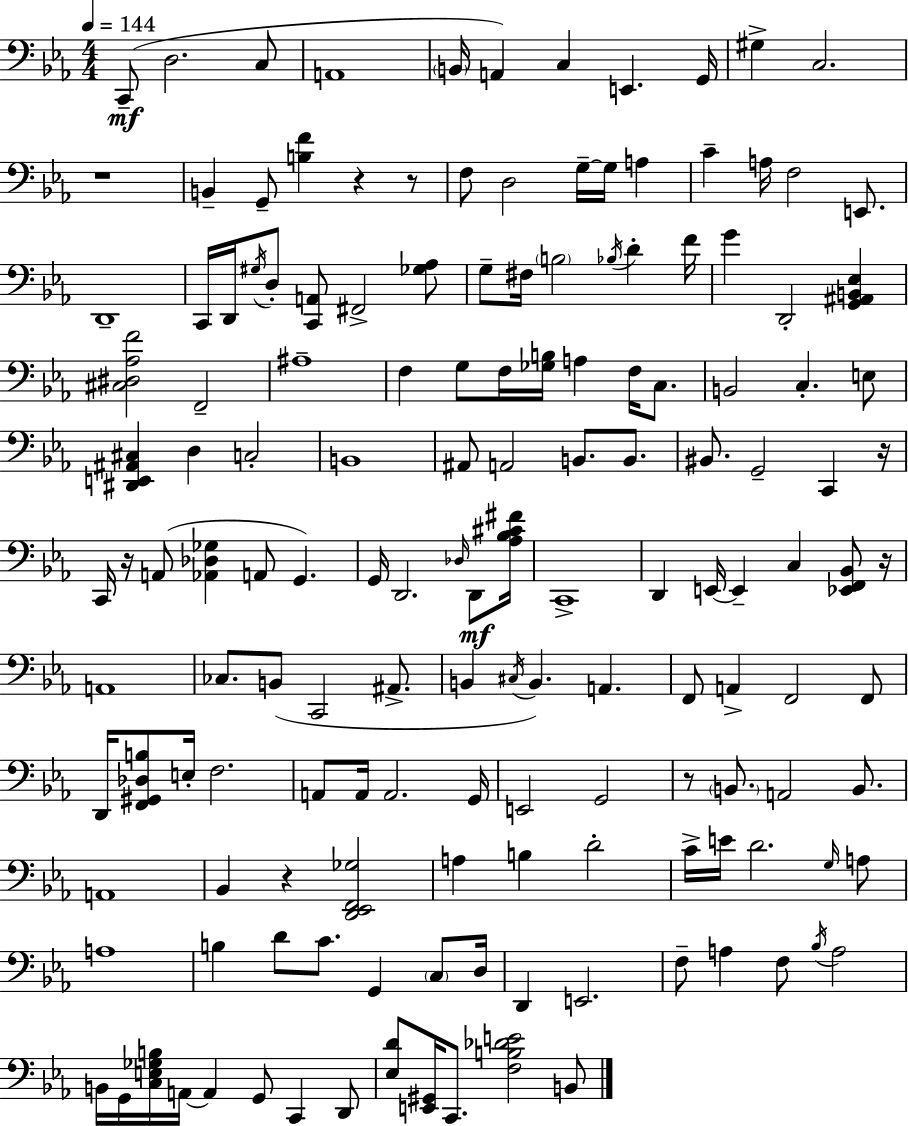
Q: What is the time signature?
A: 4/4